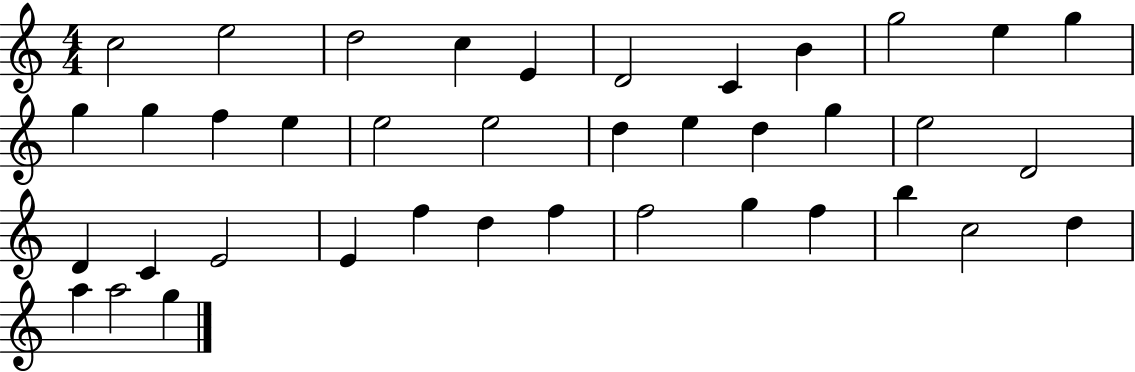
X:1
T:
M:4/4
L:1/8
K:C
c4 e4 | d4 c2 E2 | D4 C2 B2 | g4 e2 g2 |
g2 g2 f2 e2 | e4 e4 | d2 e2 d2 g2 | e4 D4 |
D2 C2 E4 | E2 f2 d2 f2 | f4 g2 f2 | b2 c4 d2 |
a2 a4 g2 |]